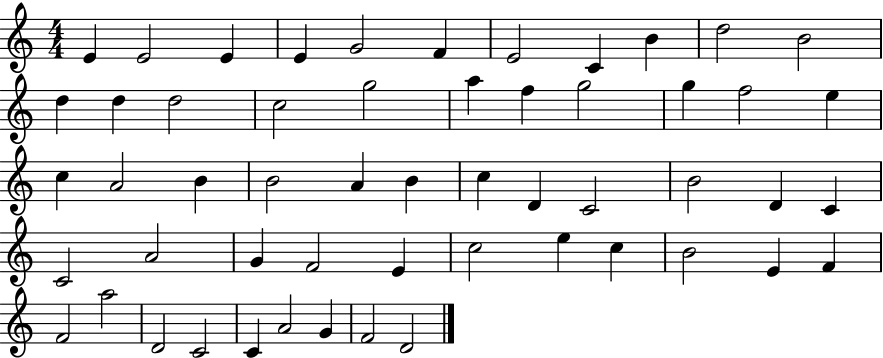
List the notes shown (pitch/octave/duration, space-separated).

E4/q E4/h E4/q E4/q G4/h F4/q E4/h C4/q B4/q D5/h B4/h D5/q D5/q D5/h C5/h G5/h A5/q F5/q G5/h G5/q F5/h E5/q C5/q A4/h B4/q B4/h A4/q B4/q C5/q D4/q C4/h B4/h D4/q C4/q C4/h A4/h G4/q F4/h E4/q C5/h E5/q C5/q B4/h E4/q F4/q F4/h A5/h D4/h C4/h C4/q A4/h G4/q F4/h D4/h